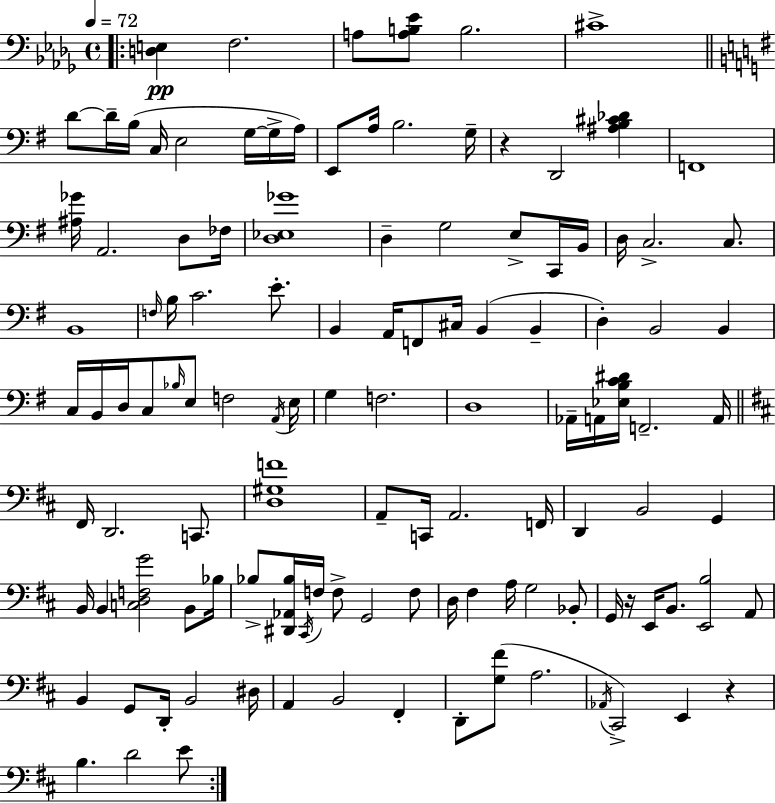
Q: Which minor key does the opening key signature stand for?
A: Bb minor